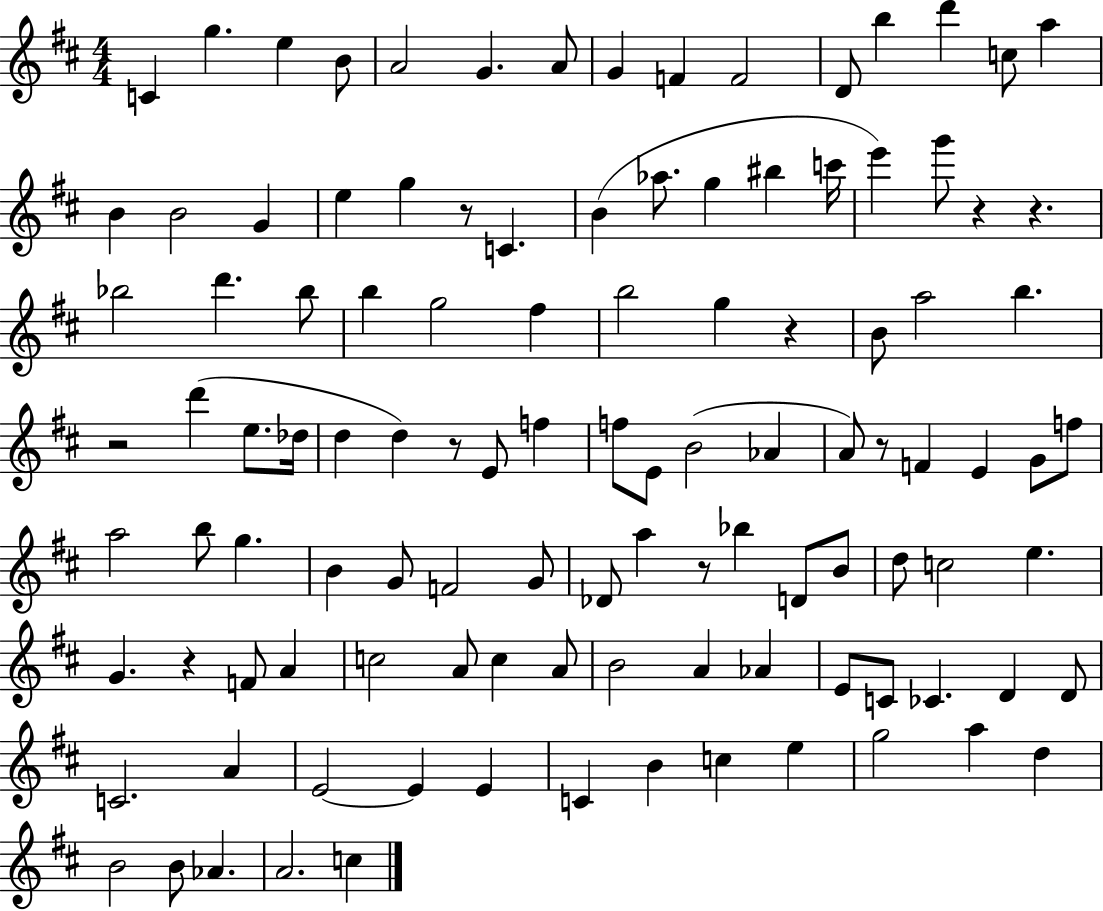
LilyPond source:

{
  \clef treble
  \numericTimeSignature
  \time 4/4
  \key d \major
  c'4 g''4. e''4 b'8 | a'2 g'4. a'8 | g'4 f'4 f'2 | d'8 b''4 d'''4 c''8 a''4 | \break b'4 b'2 g'4 | e''4 g''4 r8 c'4. | b'4( aes''8. g''4 bis''4 c'''16 | e'''4) g'''8 r4 r4. | \break bes''2 d'''4. bes''8 | b''4 g''2 fis''4 | b''2 g''4 r4 | b'8 a''2 b''4. | \break r2 d'''4( e''8. des''16 | d''4 d''4) r8 e'8 f''4 | f''8 e'8 b'2( aes'4 | a'8) r8 f'4 e'4 g'8 f''8 | \break a''2 b''8 g''4. | b'4 g'8 f'2 g'8 | des'8 a''4 r8 bes''4 d'8 b'8 | d''8 c''2 e''4. | \break g'4. r4 f'8 a'4 | c''2 a'8 c''4 a'8 | b'2 a'4 aes'4 | e'8 c'8 ces'4. d'4 d'8 | \break c'2. a'4 | e'2~ e'4 e'4 | c'4 b'4 c''4 e''4 | g''2 a''4 d''4 | \break b'2 b'8 aes'4. | a'2. c''4 | \bar "|."
}